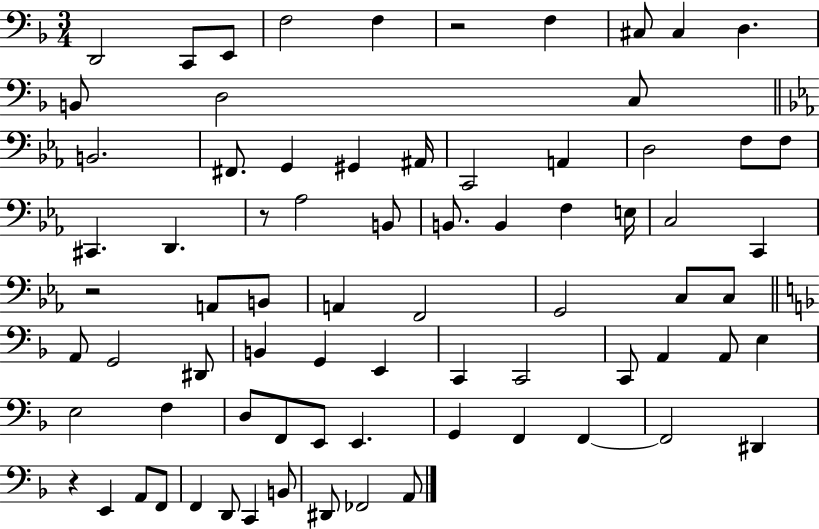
{
  \clef bass
  \numericTimeSignature
  \time 3/4
  \key f \major
  d,2 c,8 e,8 | f2 f4 | r2 f4 | cis8 cis4 d4. | \break b,8 d2 c8 | \bar "||" \break \key ees \major b,2. | fis,8. g,4 gis,4 ais,16 | c,2 a,4 | d2 f8 f8 | \break cis,4. d,4. | r8 aes2 b,8 | b,8. b,4 f4 e16 | c2 c,4 | \break r2 a,8 b,8 | a,4 f,2 | g,2 c8 c8 | \bar "||" \break \key d \minor a,8 g,2 dis,8 | b,4 g,4 e,4 | c,4 c,2 | c,8 a,4 a,8 e4 | \break e2 f4 | d8 f,8 e,8 e,4. | g,4 f,4 f,4~ | f,2 dis,4 | \break r4 e,4 a,8 f,8 | f,4 d,8 c,4 b,8 | dis,8 fes,2 a,8 | \bar "|."
}